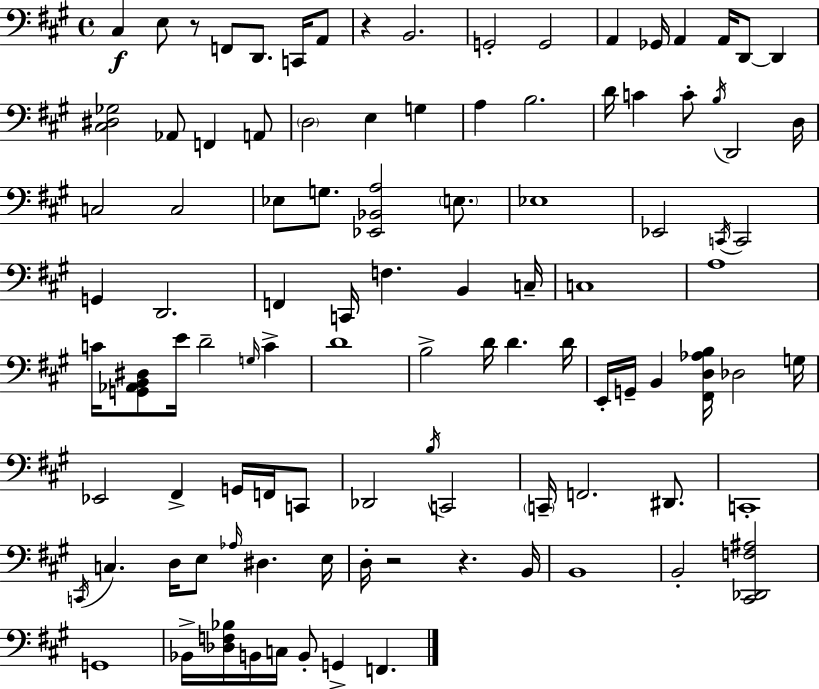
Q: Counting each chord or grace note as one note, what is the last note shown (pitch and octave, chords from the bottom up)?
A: F2